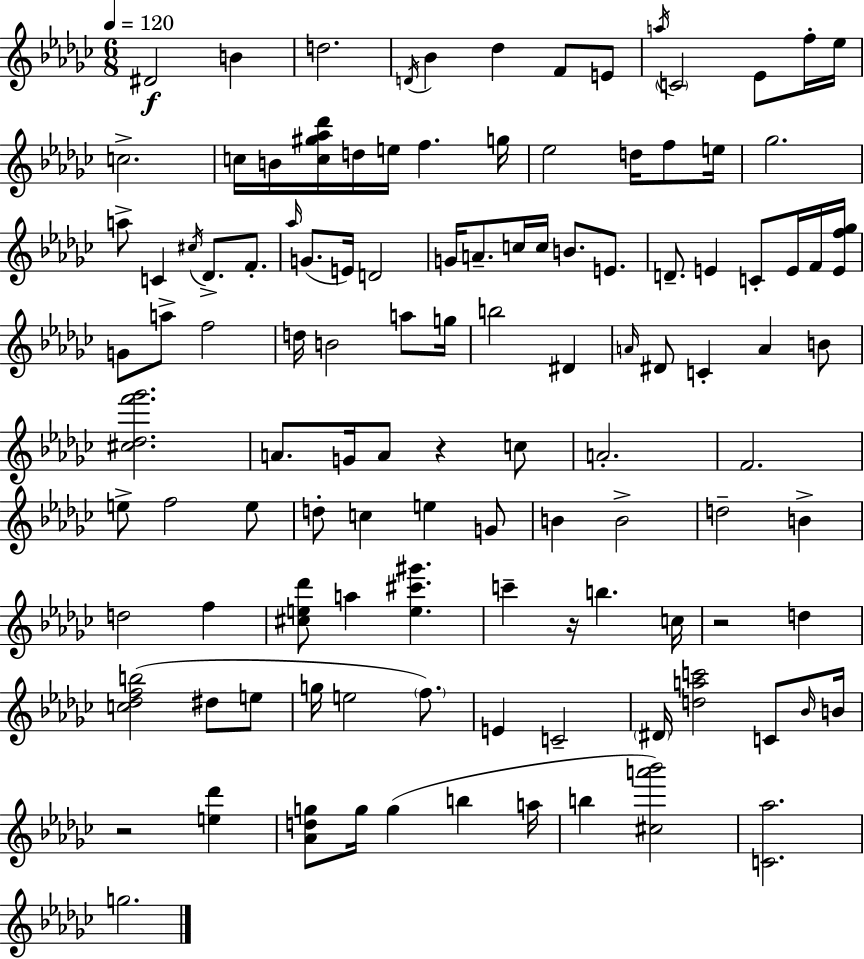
D#4/h B4/q D5/h. {D4/s} Bb4/q Db5/q F4/e E4/e {A5/s} C4/h Eb4/e F5/s Eb5/s C5/h. C5/s B4/s [C5,G#5,Ab5,Db6]/s D5/s E5/s F5/q. G5/s Eb5/h D5/s F5/e E5/s Gb5/h. A5/e C4/q {C#5/s} Db4/e. F4/e. {Ab5/s} G4/e. E4/s D4/h G4/s A4/e. C5/s C5/s B4/e. E4/e. D4/e. E4/q C4/e E4/s F4/s [E4,F5,Gb5]/s G4/e A5/e F5/h D5/s B4/h A5/e G5/s B5/h D#4/q {A4/s} D#4/e C4/q A4/q B4/e [C#5,Db5,F6,Gb6]/h. A4/e. G4/s A4/e R/q C5/e A4/h. F4/h. E5/e F5/h E5/e D5/e C5/q E5/q G4/e B4/q B4/h D5/h B4/q D5/h F5/q [C#5,E5,Db6]/e A5/q [E5,C#6,G#6]/q. C6/q R/s B5/q. C5/s R/h D5/q [C5,Db5,F5,B5]/h D#5/e E5/e G5/s E5/h F5/e. E4/q C4/h D#4/s [D5,A5,C6]/h C4/e {Bb4/s} B4/s R/h [E5,Db6]/q [Ab4,D5,G5]/e G5/s G5/q B5/q A5/s B5/q [C#5,A6,Bb6]/h [C4,Ab5]/h. G5/h.